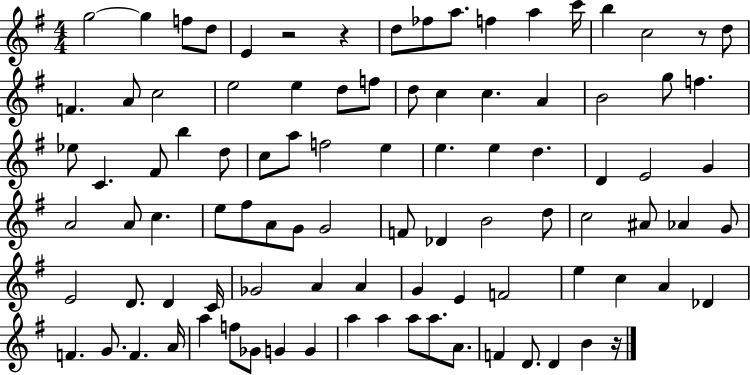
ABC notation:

X:1
T:
M:4/4
L:1/8
K:G
g4- g2 =f d | E2 z4 z2 | d _f a3/2 =f2 a2 c'/2 | b2 c4 z d |
=F3 A c4 | e4 e2 d =f | d c2 c3 A2 | B4 g =f3 |
_e C3 F b2 d | c a =f4 e2 | e3 e2 d3 | D2 E4 G2 |
A4 A c3 | e f A G G4 | =F _D2 B4 =d | c4 ^A _A2 G |
E4 D3/2 D2 C/2 | _G4 A2 A2 | G2 E2 =F4 | e2 c2 A2 _D2 |
=F3 G3/2 =F3 A/2 | a2 =f _G =G2 =G2 | a2 a2 a a3/2 A3/2 | =F2 D3/2 D2 B2 z/2 |]